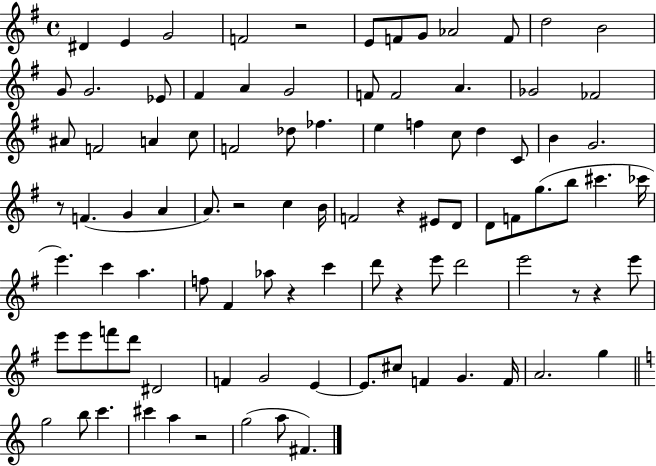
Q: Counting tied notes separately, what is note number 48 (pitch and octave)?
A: G5